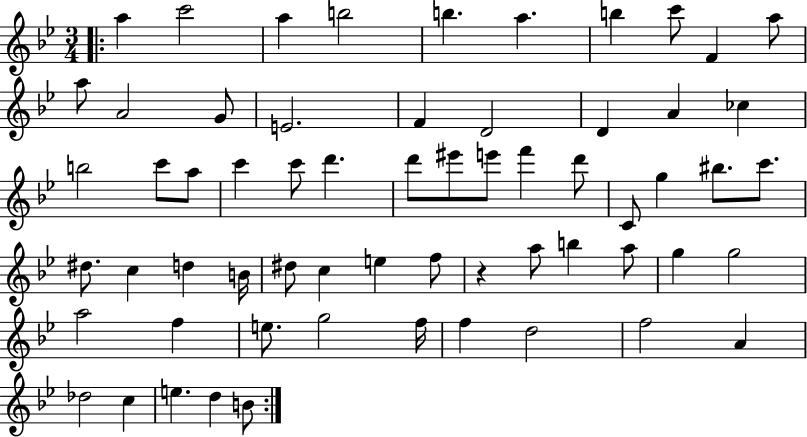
X:1
T:
M:3/4
L:1/8
K:Bb
|: a2 c'4 | a2 =b4 | =b3 a3 | =b2 c' F2 a |
a A4 G | =E6 | F2 D4 | D2 A2 _c2 |
=b4 c' a | c'2 c' d'3 | d' ^e' =e' f'2 d' | C g2 ^b3/2 c'3/2 |
^d3/2 c2 =d2 =B/2 | ^d c2 =e2 f | z2 a =b2 a | g2 g4 |
a4 f2 | =e3/2 g4 f/2 | f2 d4 | f4 A2 |
_d4 c2 | =e3 d2 =B :|